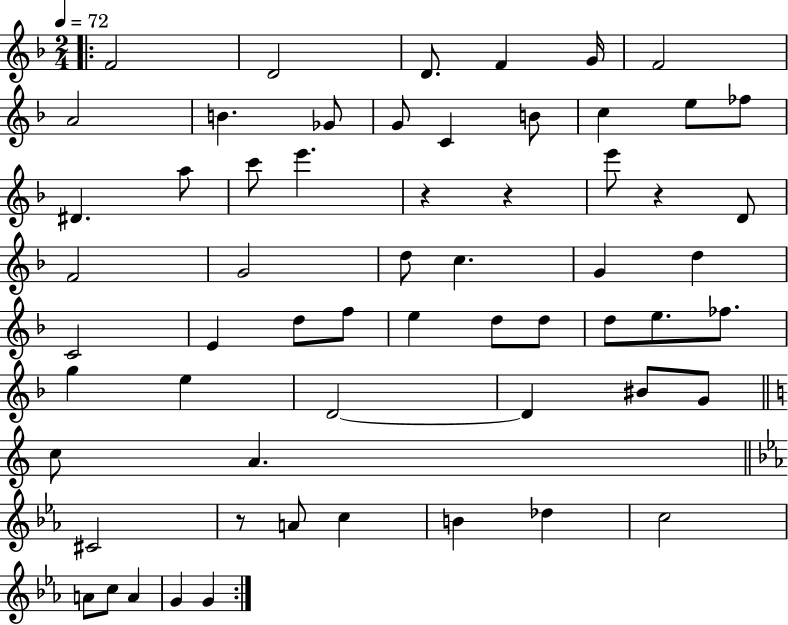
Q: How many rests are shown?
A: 4